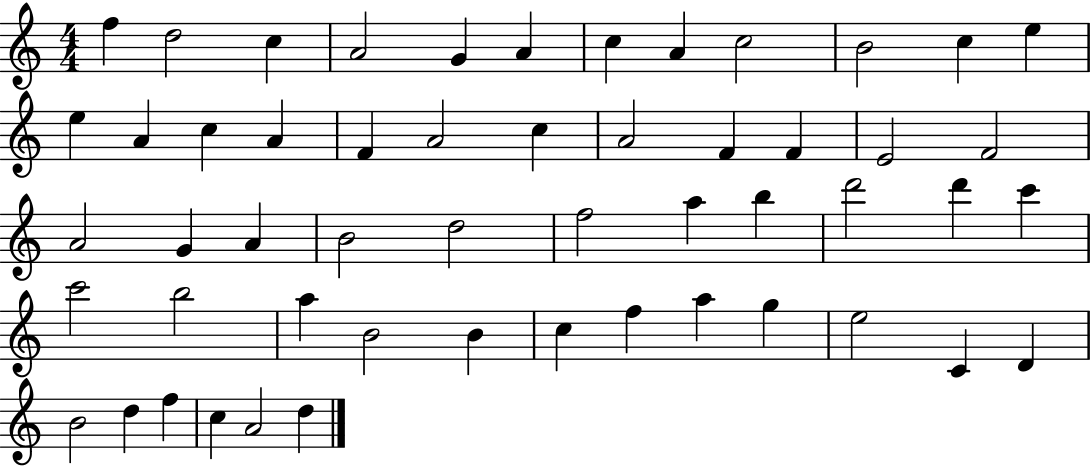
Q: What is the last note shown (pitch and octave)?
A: D5